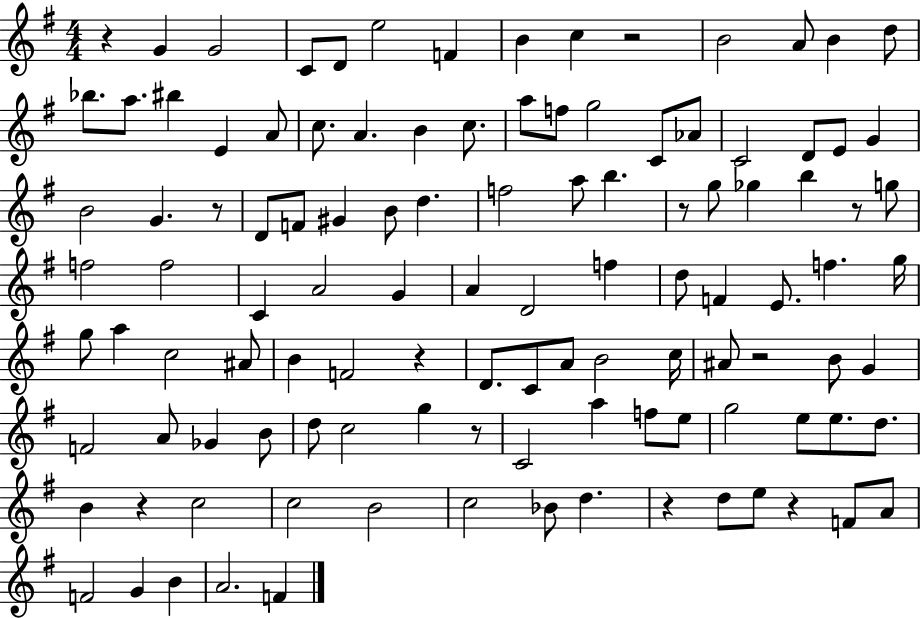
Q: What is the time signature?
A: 4/4